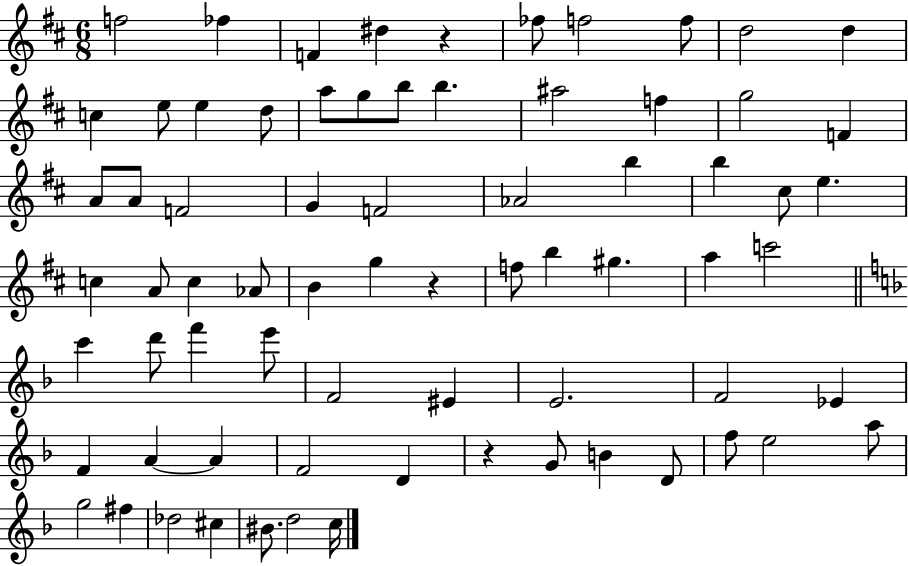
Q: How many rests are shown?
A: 3